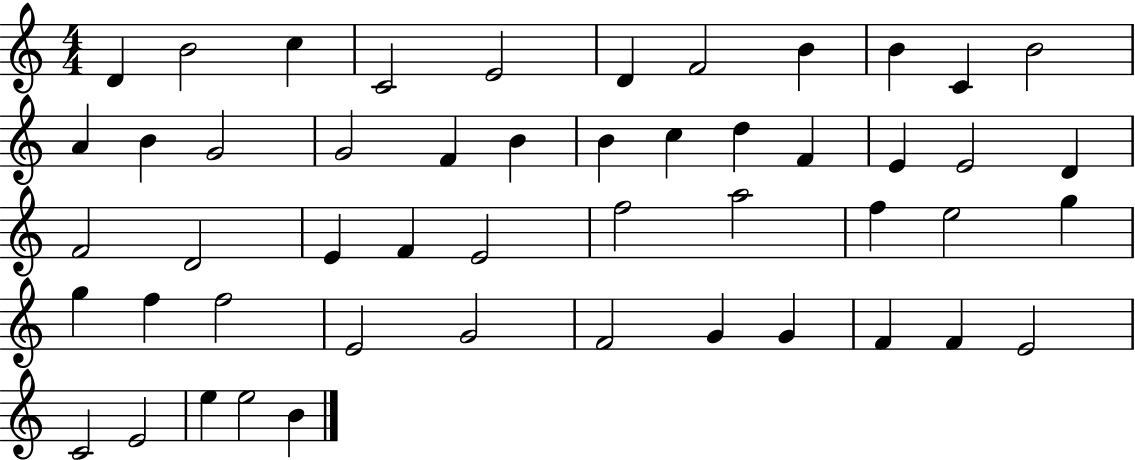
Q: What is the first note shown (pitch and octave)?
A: D4